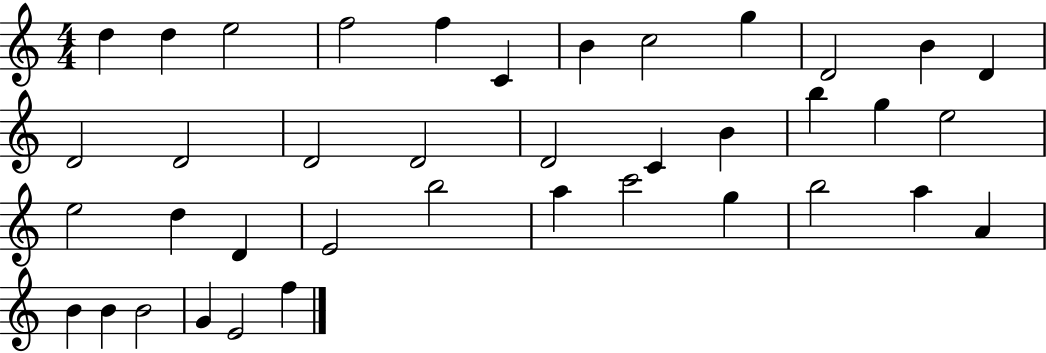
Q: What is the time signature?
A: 4/4